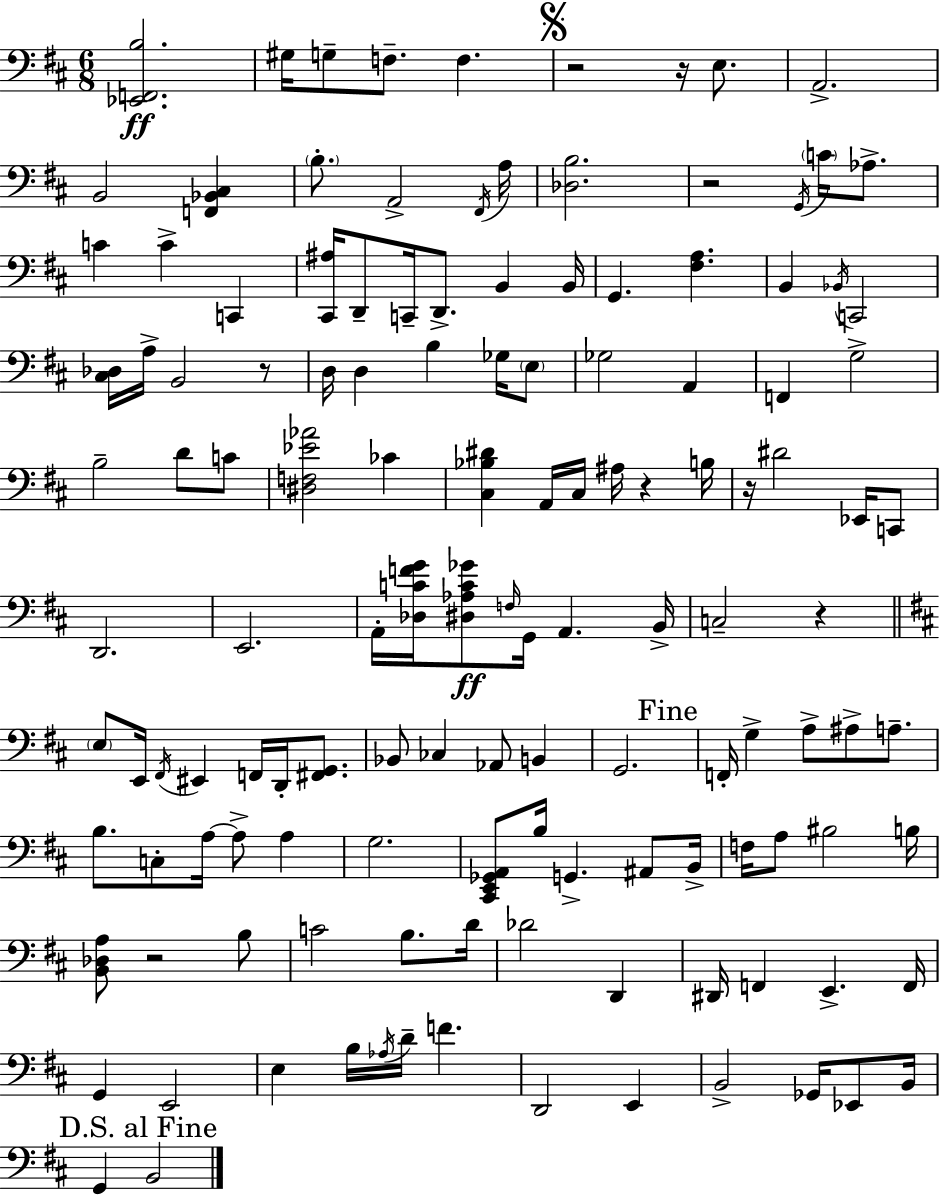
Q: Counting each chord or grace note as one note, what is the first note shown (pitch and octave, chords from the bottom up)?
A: [Eb2,F2,B3]